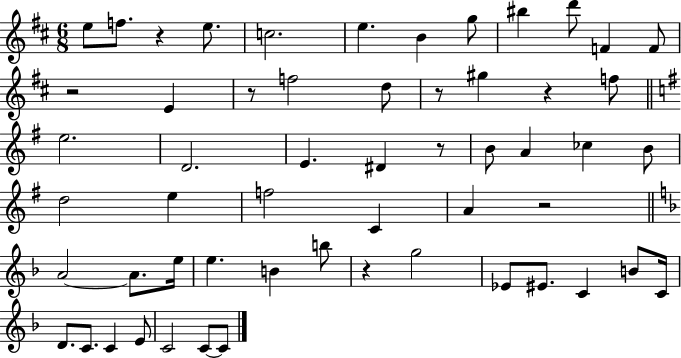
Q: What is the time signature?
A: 6/8